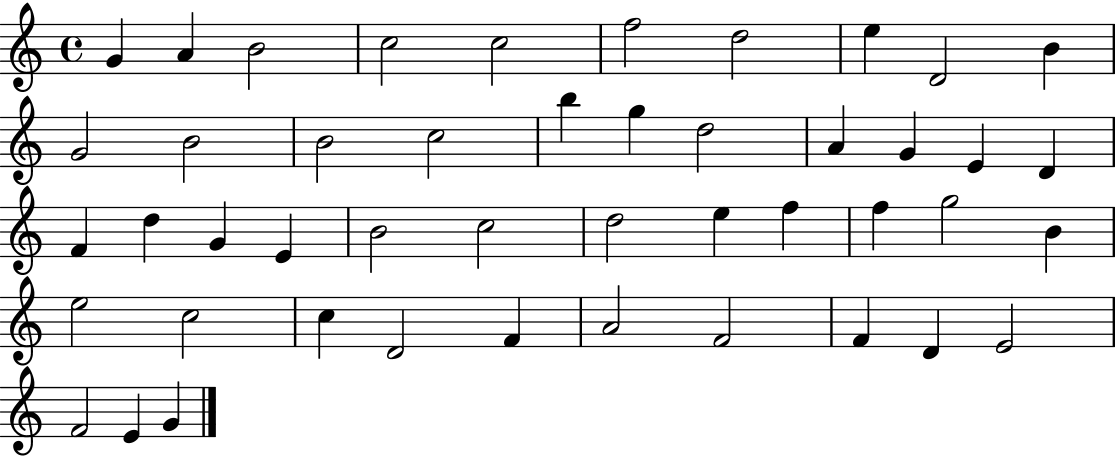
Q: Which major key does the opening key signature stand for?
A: C major